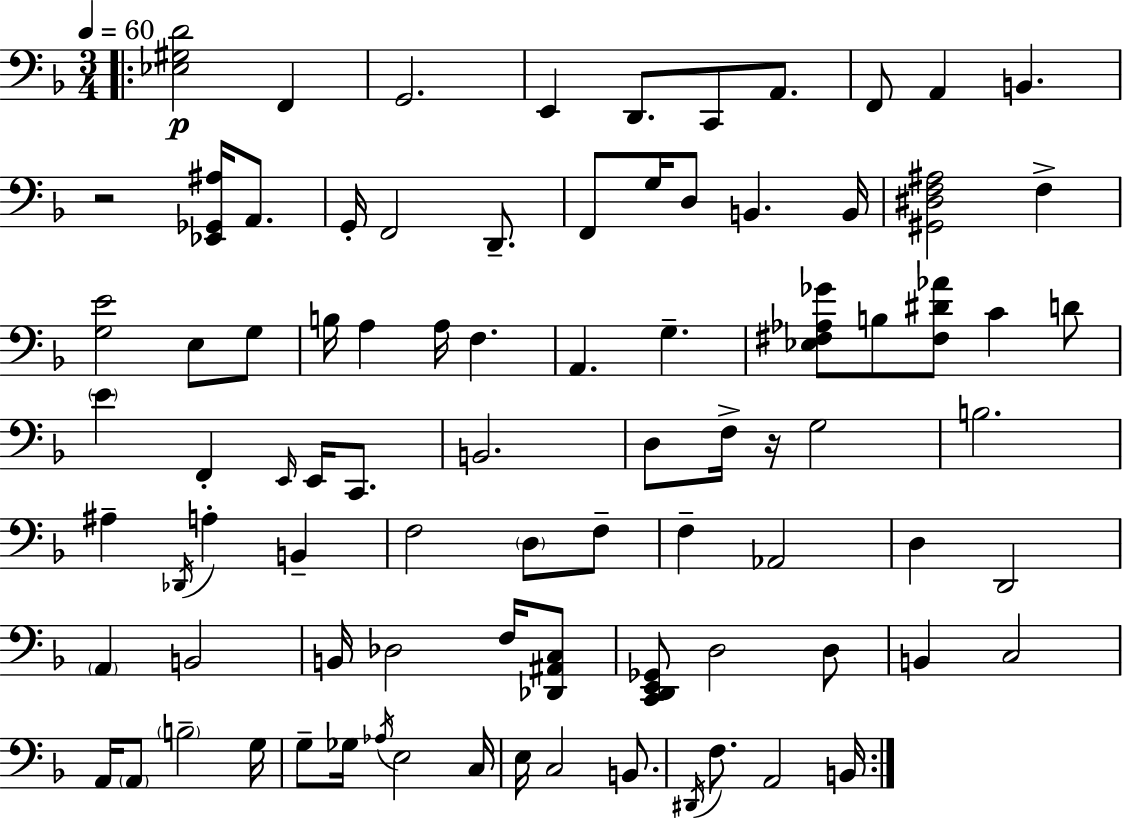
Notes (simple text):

[Eb3,G#3,D4]/h F2/q G2/h. E2/q D2/e. C2/e A2/e. F2/e A2/q B2/q. R/h [Eb2,Gb2,A#3]/s A2/e. G2/s F2/h D2/e. F2/e G3/s D3/e B2/q. B2/s [G#2,D#3,F3,A#3]/h F3/q [G3,E4]/h E3/e G3/e B3/s A3/q A3/s F3/q. A2/q. G3/q. [Eb3,F#3,Ab3,Gb4]/e B3/e [F#3,D#4,Ab4]/e C4/q D4/e E4/q F2/q {E2/s} E2/s C2/e. B2/h. D3/e F3/s R/s G3/h B3/h. A#3/q {Db2/s} A3/q B2/q F3/h D3/e F3/e F3/q Ab2/h D3/q D2/h A2/q B2/h B2/s Db3/h F3/s [Db2,A#2,C3]/e [C2,D2,E2,Gb2]/e D3/h D3/e B2/q C3/h A2/s A2/e B3/h G3/s G3/e Gb3/s {Ab3/s} E3/h C3/s E3/s C3/h B2/e. {D#2/s} F3/e. A2/h B2/s